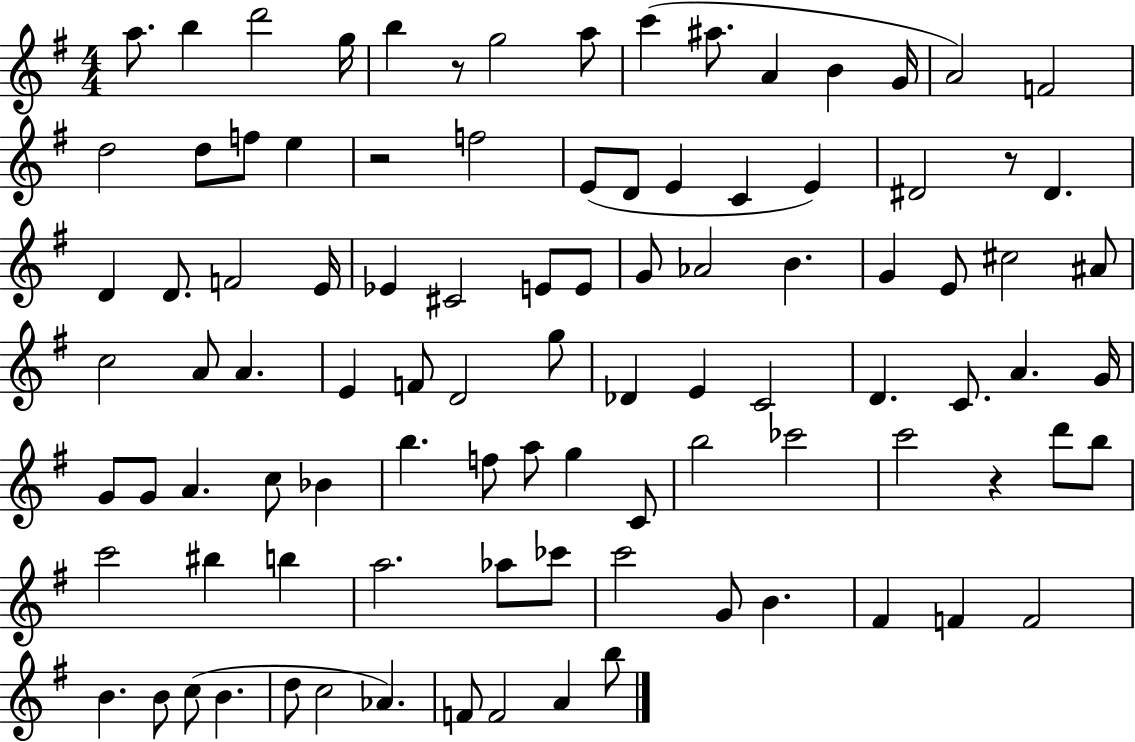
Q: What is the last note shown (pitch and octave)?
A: B5